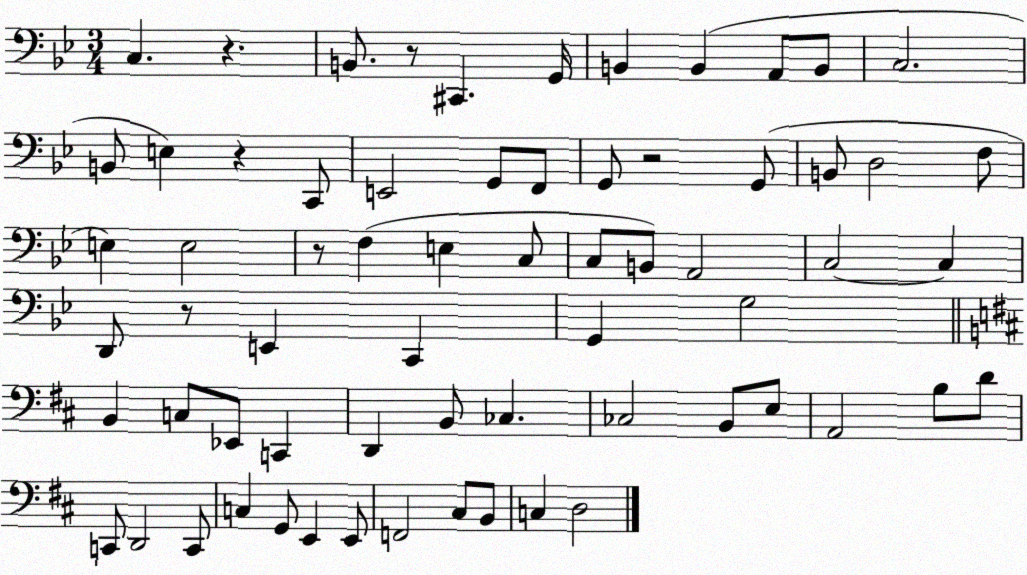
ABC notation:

X:1
T:
M:3/4
L:1/8
K:Bb clef=bass
C,3 z3 | =B,,3/2 z ^C,,3 G,,/2 | =B,,2 (=B,,2 A,, =B,, | C,6 |
=B,, =E,2) z2 C,, | =E,,4 G,, F,, | G,, z4 (G,, | =B,, D,4 F, |
=E,2) =E,4 | z (F,2 =E,2 C, | C, =B,,) A,,4 | C,4- C,2 |
D,, z =E,,2 C,,2 | G,,2 G,4 ||
K:Bm clef=bass
B,,2 =C, _E,, =C,,2 | D,,2 B,, _C,3 | _C,4 B,, E, | A,,4 B, D |
=C,, D,,4 =C,, | =C,2 G,, E,,2 E,, | =F,,4 C, B,, | =C,2 D,4 |]